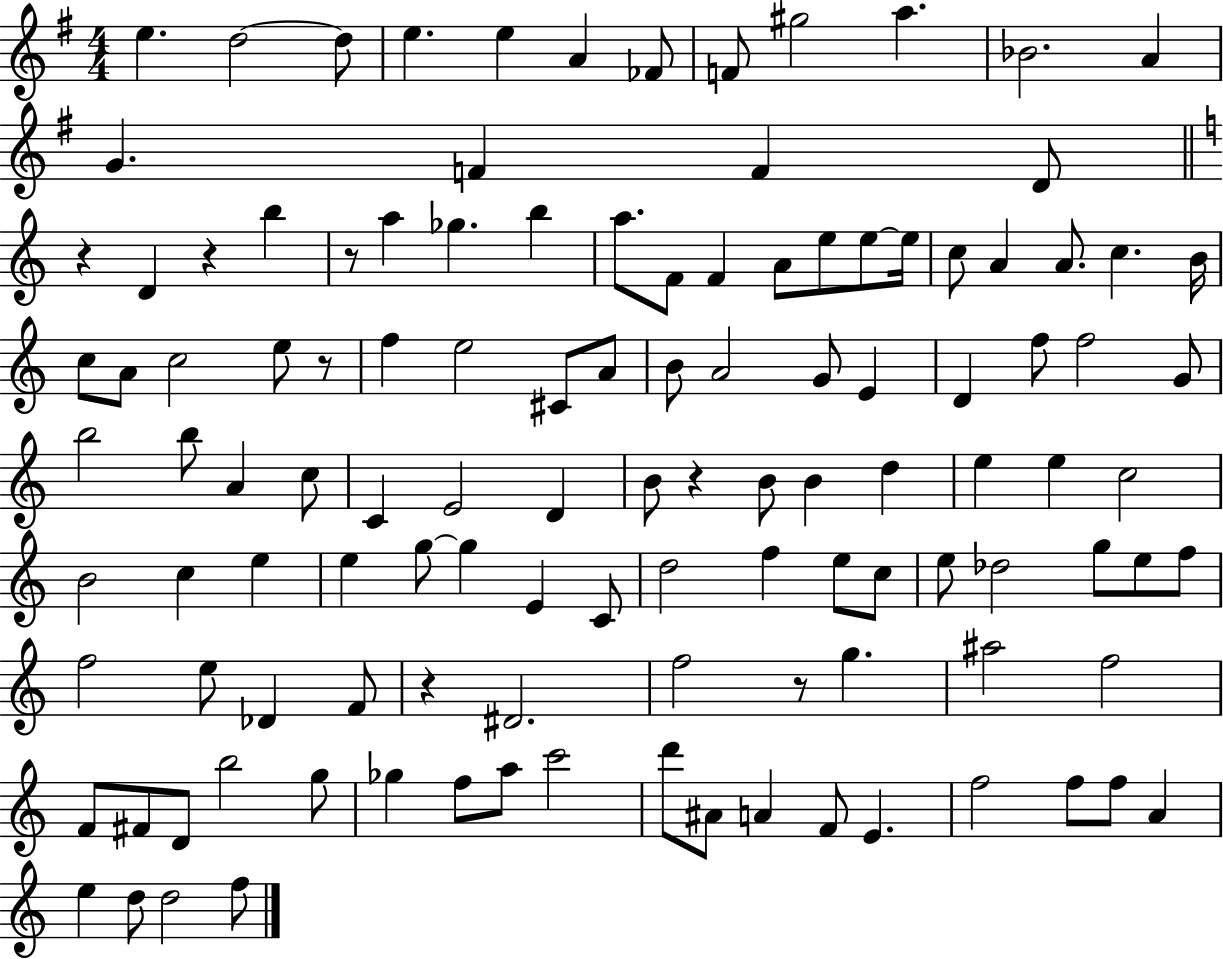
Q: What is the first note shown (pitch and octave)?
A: E5